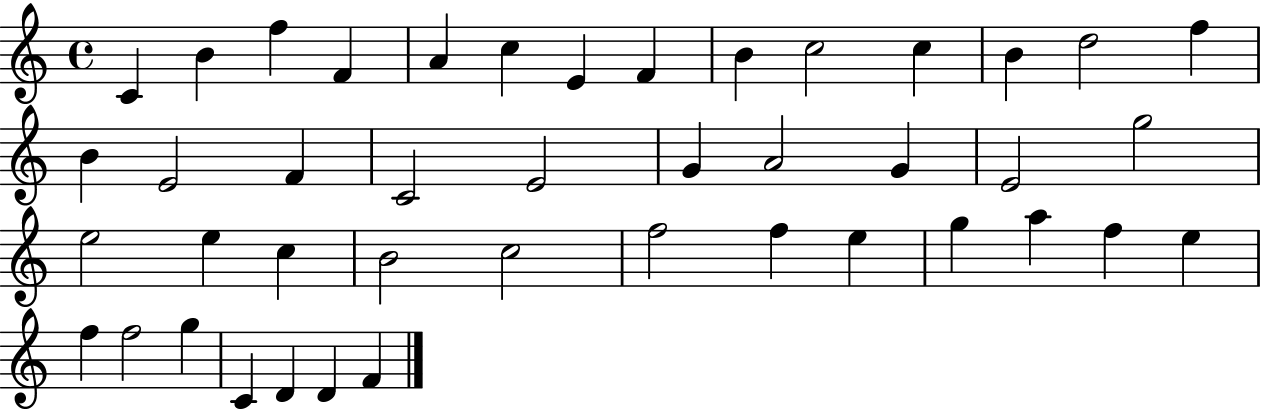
X:1
T:
M:C
L:1/8
K:C
C2 B2 f2 F2 | A2 c2 E2 F2 | B2 c4 c2 | B2 d4 f2 |
B2 E4 F2 | C4 E4 | G2 A4 G2 | E4 g4 |
e4 e2 c2 | B4 c4 | f4 f2 e2 | g2 a2 f2 e2 |
f2 f4 g2 | C2 D2 D2 F2 |]